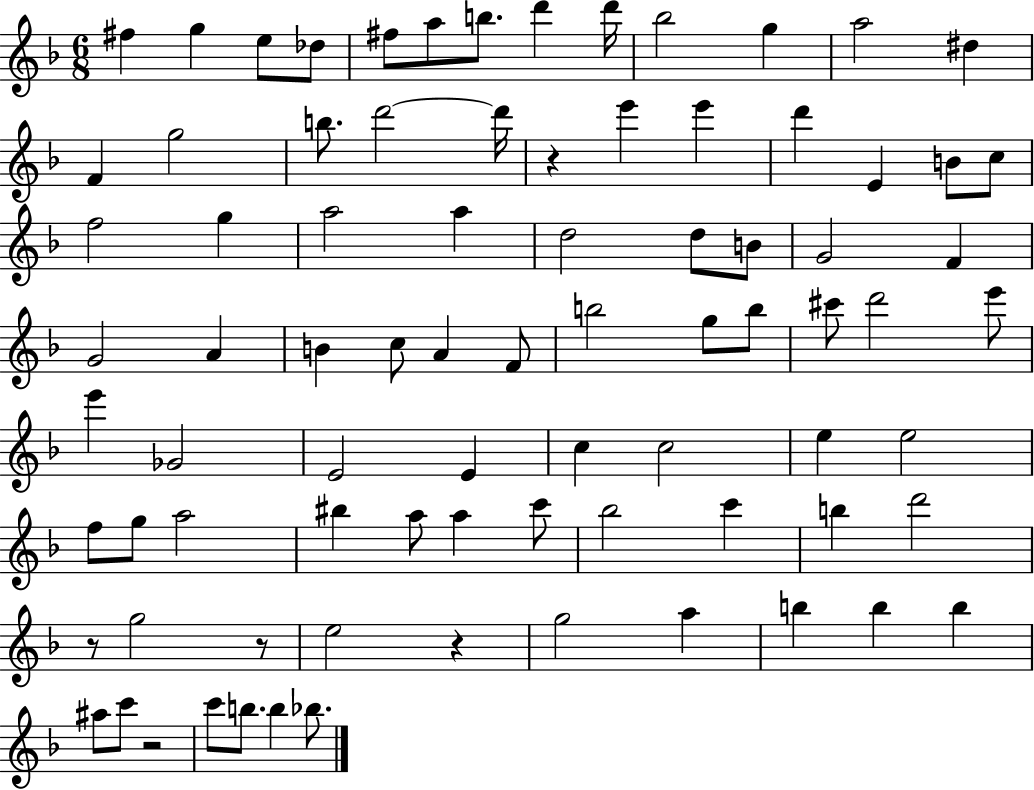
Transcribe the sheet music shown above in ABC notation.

X:1
T:
M:6/8
L:1/8
K:F
^f2 g2 e _d | ^f a =b3/2 d'2 d'/2 | b4 g2 | a4 ^d2 |
F2 g4 | =b3/2 d'4- d'/2 | z2 e'2 e'2 | d'2 E2 =B c |
f4 g2 | a4 a2 | d4 d =B | G4 F2 |
G4 A2 | =B2 c A2 F | =b4 g =b | ^c' d'4 e' |
e'2 _G4 | E4 E2 | c2 c4 | e2 e4 |
f g a4 | ^b2 a a2 c' | b4 c'2 | =b2 d'4 |
z g4 z | e4 z2 | g4 a2 | =b2 =b2 =b2 |
^a c' z4 | c' =b3/2 =b2 _b3/2 |]